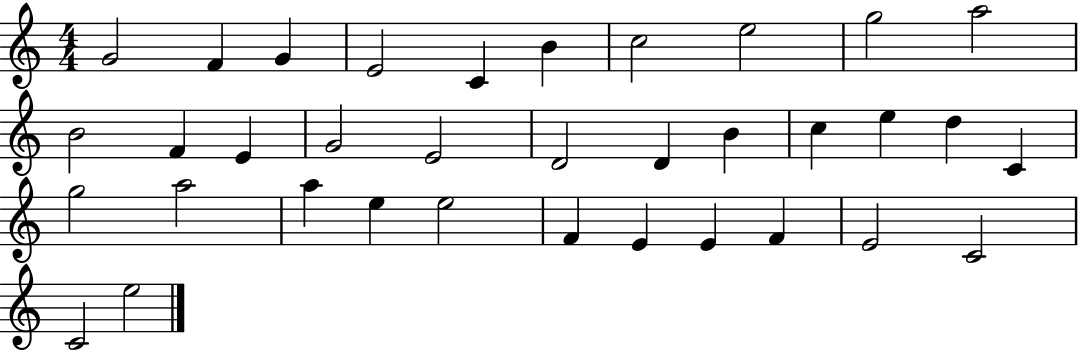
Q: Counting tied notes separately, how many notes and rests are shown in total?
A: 35